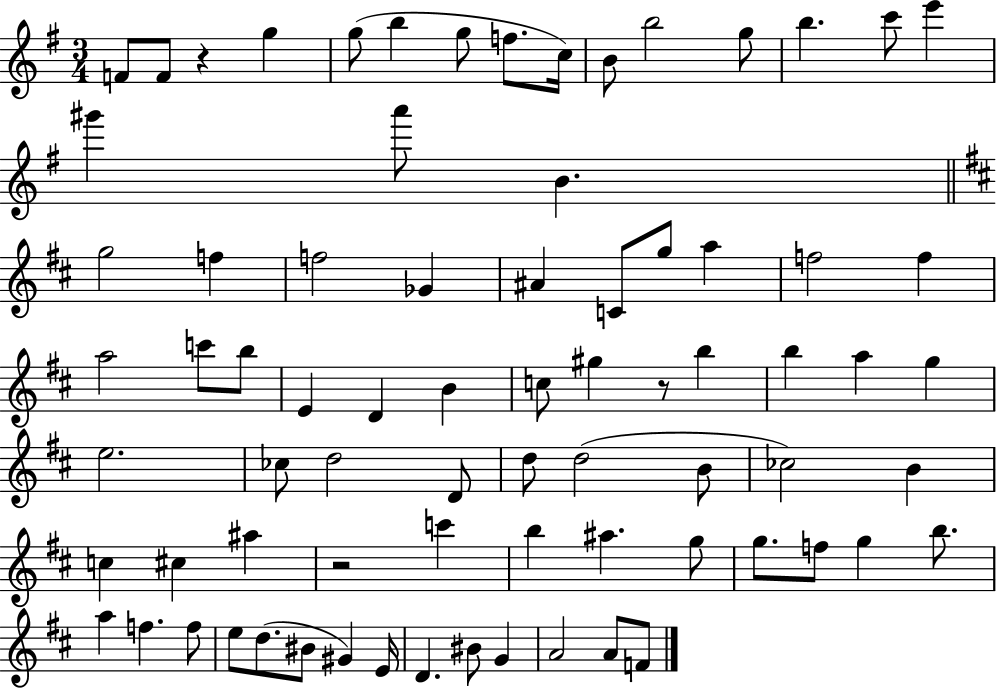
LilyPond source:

{
  \clef treble
  \numericTimeSignature
  \time 3/4
  \key g \major
  f'8 f'8 r4 g''4 | g''8( b''4 g''8 f''8. c''16) | b'8 b''2 g''8 | b''4. c'''8 e'''4 | \break gis'''4 a'''8 b'4. | \bar "||" \break \key d \major g''2 f''4 | f''2 ges'4 | ais'4 c'8 g''8 a''4 | f''2 f''4 | \break a''2 c'''8 b''8 | e'4 d'4 b'4 | c''8 gis''4 r8 b''4 | b''4 a''4 g''4 | \break e''2. | ces''8 d''2 d'8 | d''8 d''2( b'8 | ces''2) b'4 | \break c''4 cis''4 ais''4 | r2 c'''4 | b''4 ais''4. g''8 | g''8. f''8 g''4 b''8. | \break a''4 f''4. f''8 | e''8 d''8.( bis'8 gis'4) e'16 | d'4. bis'8 g'4 | a'2 a'8 f'8 | \break \bar "|."
}